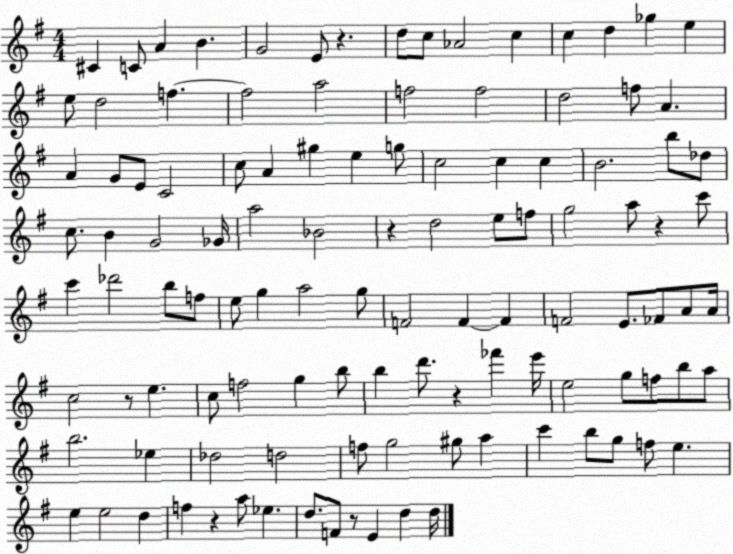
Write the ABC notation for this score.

X:1
T:
M:4/4
L:1/8
K:G
^C2 =C A2 B3 | G4 E z3 | d c _A4 c2 | c2 d2 _g2 e2 |
e d4 =f3- | =f4 a4 | =f4 =f4 | d4 =f A3 |
A2 G E C4 | c A2 ^g2 e2 =g | c4 c2 c2 | B6 b _d |
c3/2 B2 G4 _G/2 | a4 _B4 | z2 d4 e =f | g4 a z2 c' |
c'2 _d'4 b =f | e g2 a4 g | =F4 =F2- =F2 | =F4 E3/2 _F A A/2 |
c4 z e3 | c =f4 g2 b | b2 d'3/2 z2 _f'2 e'/2 | e4 g =f b a |
b6 _e2 | _d4 =d4 | =f g4 ^g a2 | c'2 b g =f e3 |
e2 e4 d2 | =f2 z2 a _e3 | d3/2 =F z E2 d2 d/2 |]